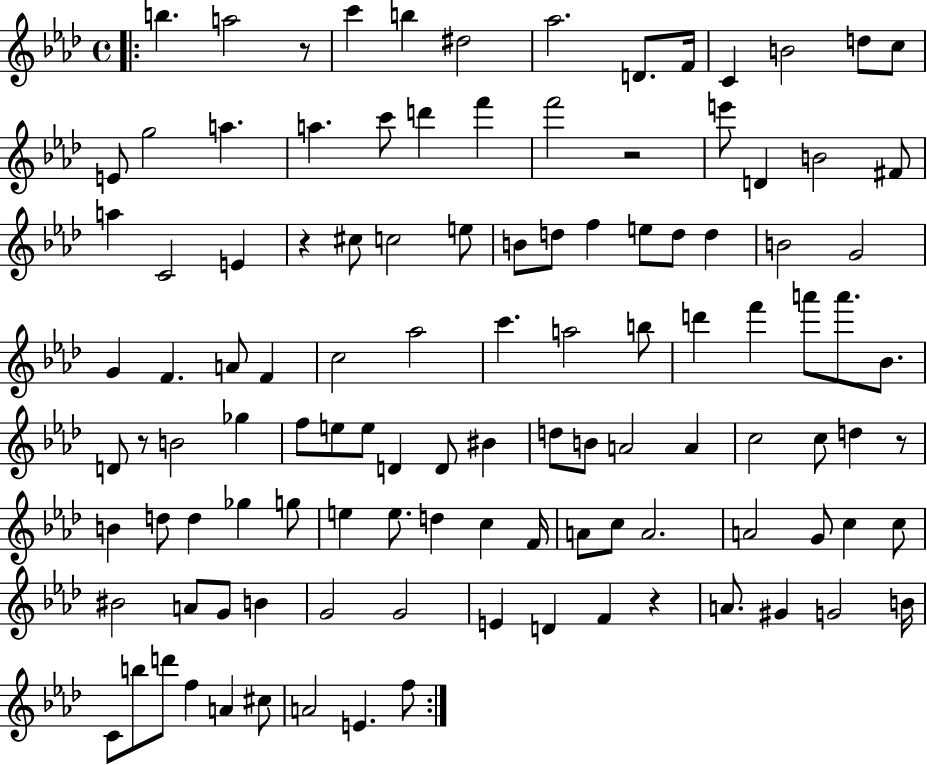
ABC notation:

X:1
T:
M:C
L:1/8
K:Ab
|: =b3 =a4 z | c'2 =b2 ^d4 | a6 =D3/2 F/2 | C2 =B4 =d c |
=E g4 =a3 | =a3 c' =d'2 f'2 | f'4 z4 | =e' =D2 =B4 ^F |
=a2 C4 =E2 | z2 ^c =c4 =e | =B =d f2 =e =d =d2 | =B4 G4 |
G2 F3 =A F2 | c4 a4 | c'3 =a4 =b | =d'2 f'2 =a' =a'3/2 B3/2 |
=D z =B4 _g2 | f =e =e =D2 =D ^B2 | =d =B =A4 =A2 | c4 c =d2 z |
=B2 =d =d2 _g2 =g | =e2 =e3/2 =d2 c2 F/2 | =A c =A6 | =A4 G c2 c |
^B4 =A G =B2 | G4 G4 | =E2 =D2 F2 z2 | =A3/2 ^G2 =G4 =B/2 |
C =b =d' f2 =A2 ^c | =A4 =E3 f :|